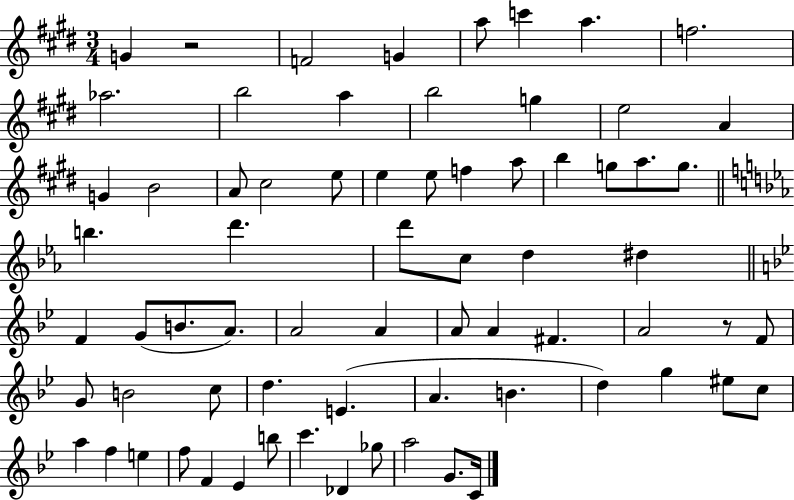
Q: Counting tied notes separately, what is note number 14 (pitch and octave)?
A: A4